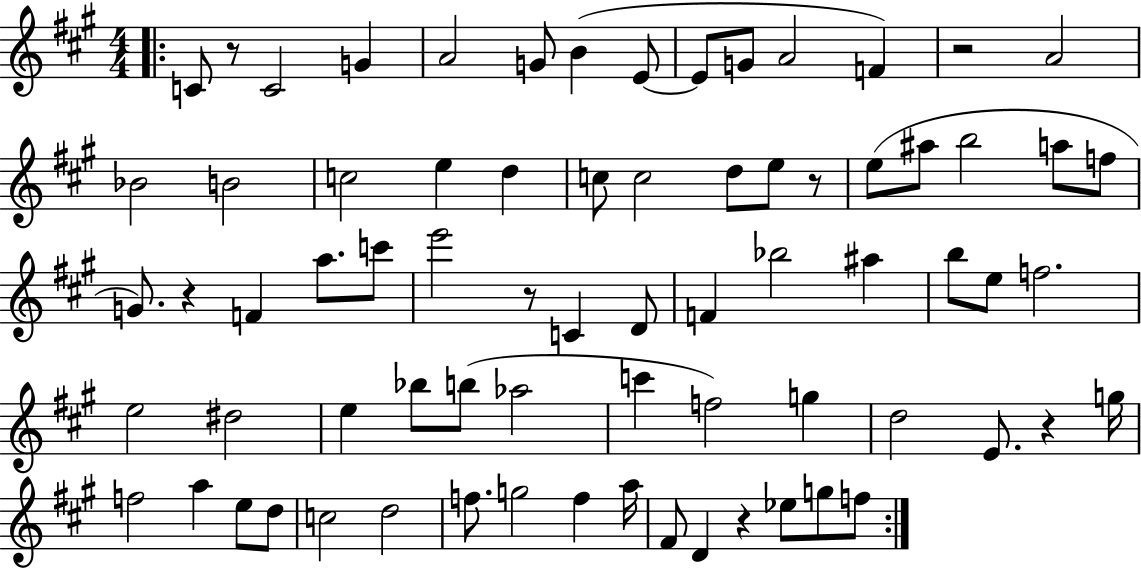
X:1
T:
M:4/4
L:1/8
K:A
|: =C z =C4 =G2 | A4 =G (B2 E- | E =G A4 =F2) | z4 A4 |
_B4 =B4 | =c4 e2 d2 | =c =c4 d e z | (e ^a b4 =a =f |
=G3/2) z2 =F2 a3/2 =c' | e'4 z =C2 D | =F2 _b4 ^a2 | b e =f6 |
e4 ^d4 | e2 _b (=b _a4 | =c'2 =f4) =g2 | d4 E3/2 z2 =g/2 |
=f4 a2 e d | =c4 d4 | =f3/2 =g4 =f2 a/2 | F D2 z2 _e =g =f :|